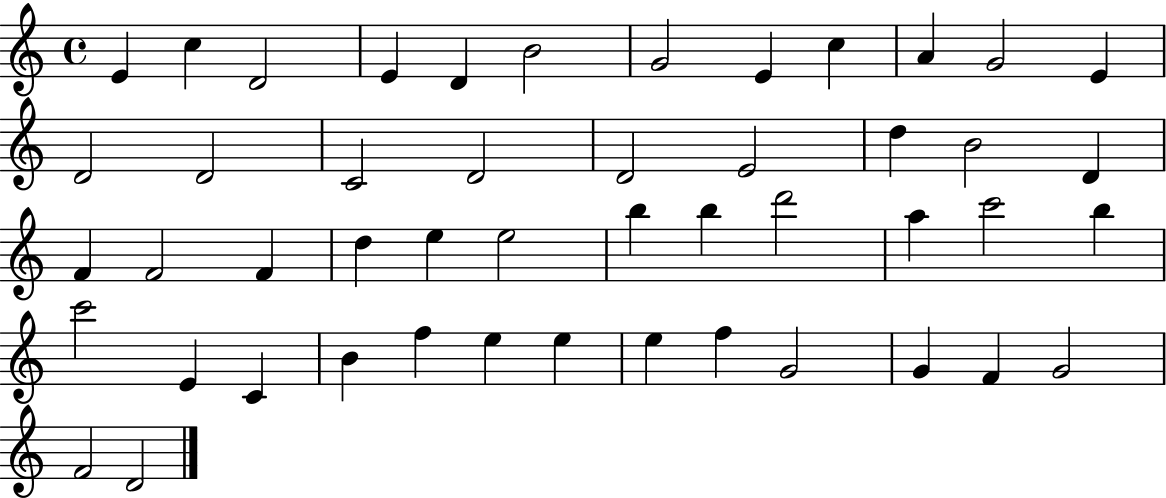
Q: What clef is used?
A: treble